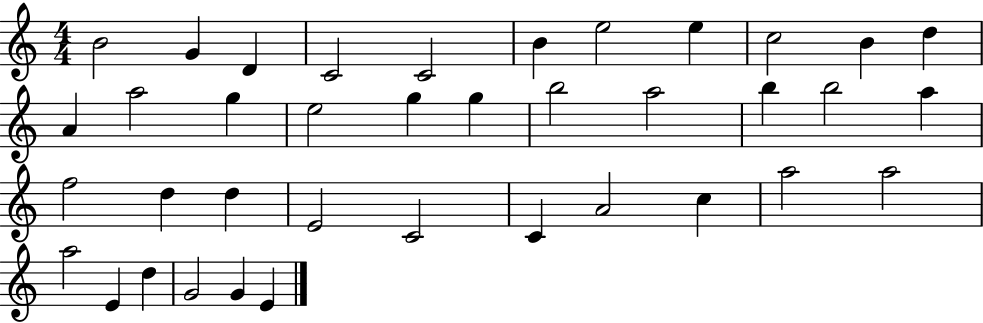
{
  \clef treble
  \numericTimeSignature
  \time 4/4
  \key c \major
  b'2 g'4 d'4 | c'2 c'2 | b'4 e''2 e''4 | c''2 b'4 d''4 | \break a'4 a''2 g''4 | e''2 g''4 g''4 | b''2 a''2 | b''4 b''2 a''4 | \break f''2 d''4 d''4 | e'2 c'2 | c'4 a'2 c''4 | a''2 a''2 | \break a''2 e'4 d''4 | g'2 g'4 e'4 | \bar "|."
}